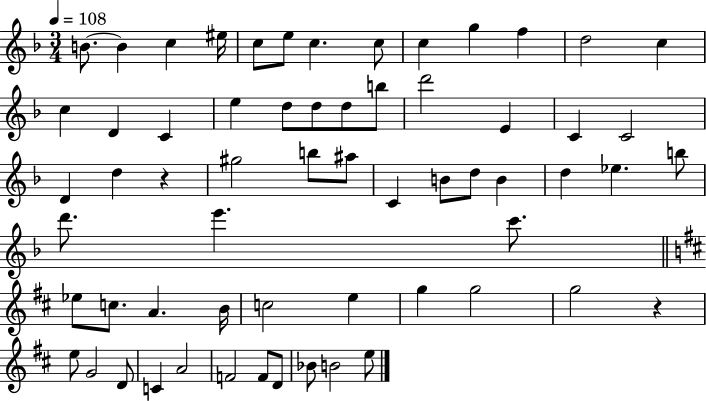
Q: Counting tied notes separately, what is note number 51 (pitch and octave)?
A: G4